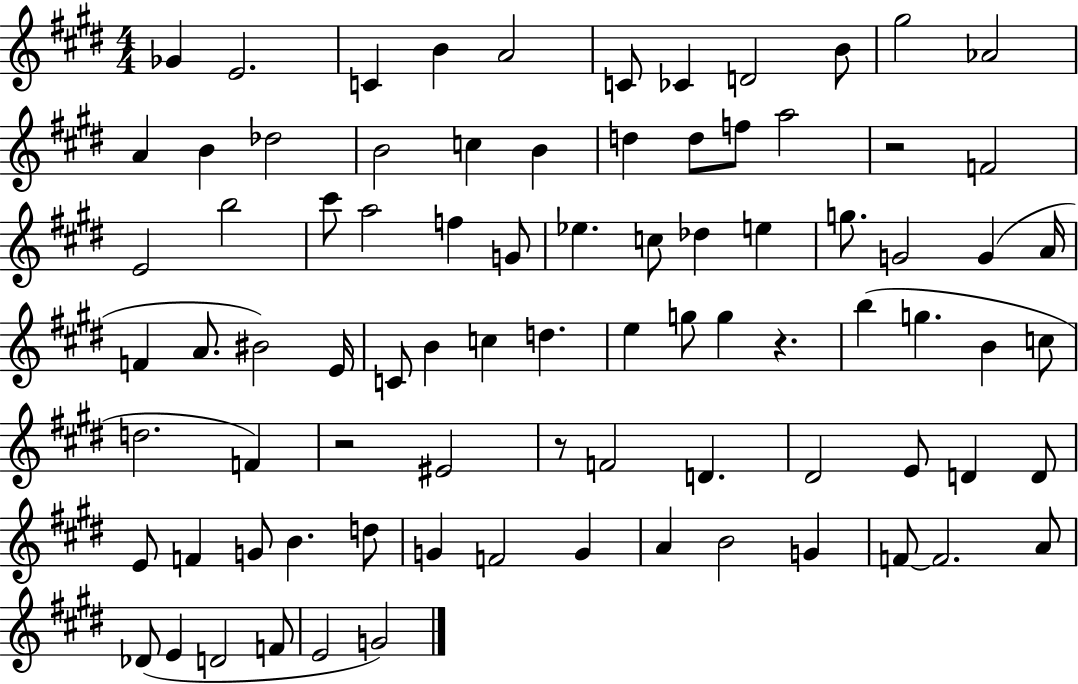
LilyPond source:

{
  \clef treble
  \numericTimeSignature
  \time 4/4
  \key e \major
  ges'4 e'2. | c'4 b'4 a'2 | c'8 ces'4 d'2 b'8 | gis''2 aes'2 | \break a'4 b'4 des''2 | b'2 c''4 b'4 | d''4 d''8 f''8 a''2 | r2 f'2 | \break e'2 b''2 | cis'''8 a''2 f''4 g'8 | ees''4. c''8 des''4 e''4 | g''8. g'2 g'4( a'16 | \break f'4 a'8. bis'2) e'16 | c'8 b'4 c''4 d''4. | e''4 g''8 g''4 r4. | b''4( g''4. b'4 c''8 | \break d''2. f'4) | r2 eis'2 | r8 f'2 d'4. | dis'2 e'8 d'4 d'8 | \break e'8 f'4 g'8 b'4. d''8 | g'4 f'2 g'4 | a'4 b'2 g'4 | f'8~ f'2. a'8 | \break des'8( e'4 d'2 f'8 | e'2 g'2) | \bar "|."
}